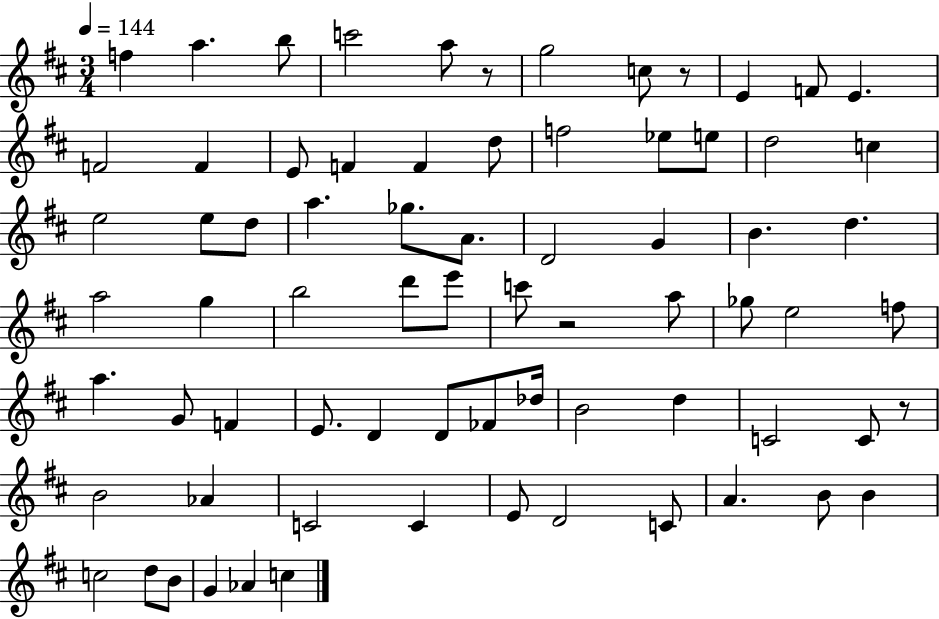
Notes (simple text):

F5/q A5/q. B5/e C6/h A5/e R/e G5/h C5/e R/e E4/q F4/e E4/q. F4/h F4/q E4/e F4/q F4/q D5/e F5/h Eb5/e E5/e D5/h C5/q E5/h E5/e D5/e A5/q. Gb5/e. A4/e. D4/h G4/q B4/q. D5/q. A5/h G5/q B5/h D6/e E6/e C6/e R/h A5/e Gb5/e E5/h F5/e A5/q. G4/e F4/q E4/e. D4/q D4/e Fb4/e Db5/s B4/h D5/q C4/h C4/e R/e B4/h Ab4/q C4/h C4/q E4/e D4/h C4/e A4/q. B4/e B4/q C5/h D5/e B4/e G4/q Ab4/q C5/q